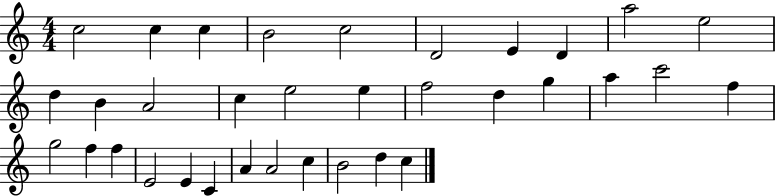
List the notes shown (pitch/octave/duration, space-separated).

C5/h C5/q C5/q B4/h C5/h D4/h E4/q D4/q A5/h E5/h D5/q B4/q A4/h C5/q E5/h E5/q F5/h D5/q G5/q A5/q C6/h F5/q G5/h F5/q F5/q E4/h E4/q C4/q A4/q A4/h C5/q B4/h D5/q C5/q